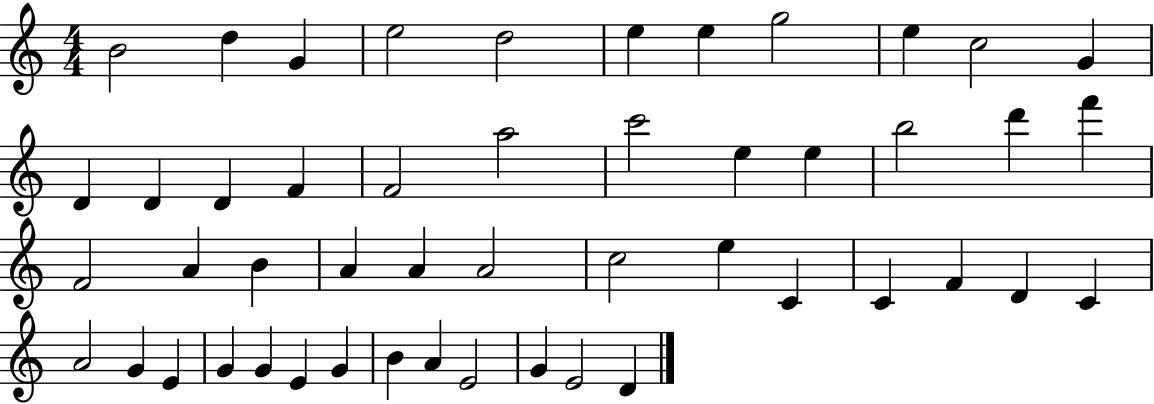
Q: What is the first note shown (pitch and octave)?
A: B4